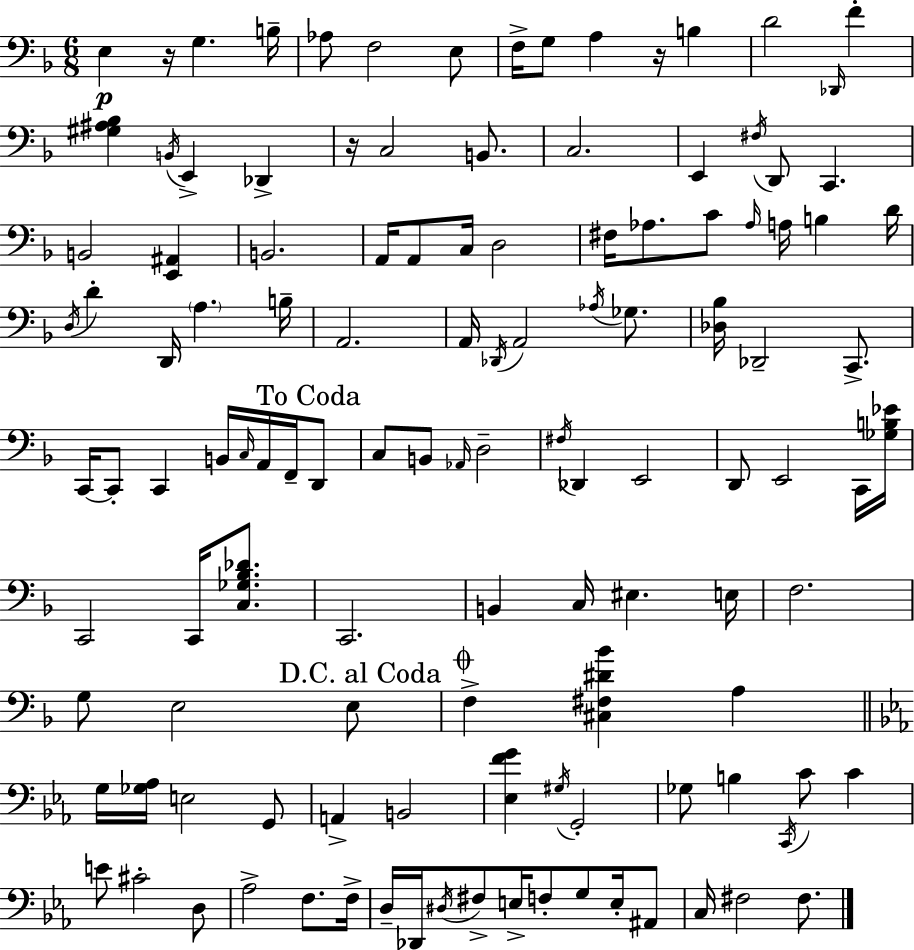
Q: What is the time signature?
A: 6/8